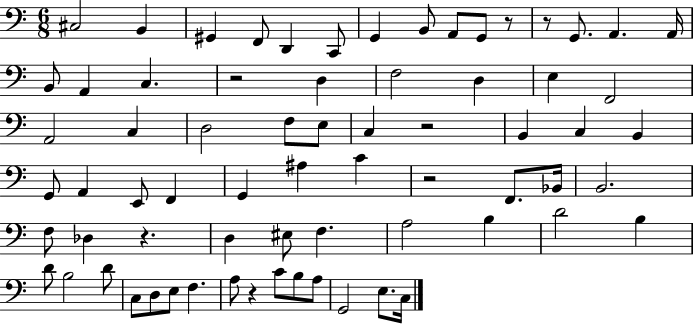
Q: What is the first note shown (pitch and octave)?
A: C#3